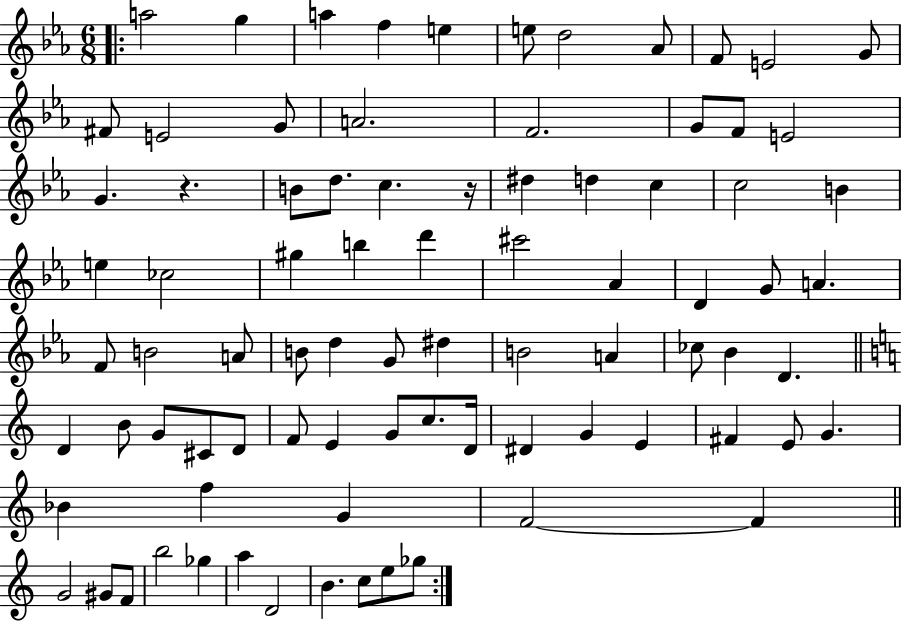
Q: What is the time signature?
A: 6/8